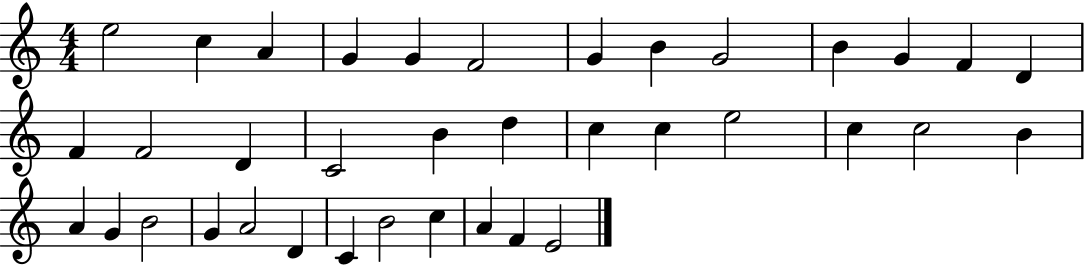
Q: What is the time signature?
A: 4/4